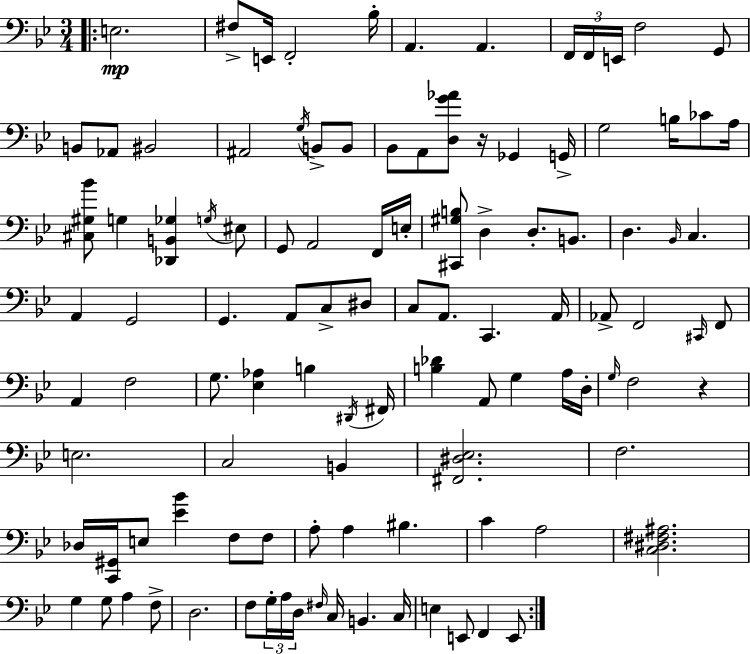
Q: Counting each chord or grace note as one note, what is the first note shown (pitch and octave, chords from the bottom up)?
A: E3